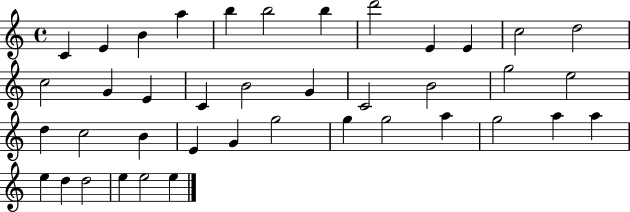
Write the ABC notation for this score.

X:1
T:
M:C
L:1/8
K:C
C2 E2 B2 a2 | b2 b4 b2 | d'4 E2 E2 | c4 d4 |
c4 G2 E2 | C2 B4 G2 | C4 B4 | g4 e4 |
d2 c4 B2 | E2 G2 g4 | g2 g4 a2 | g4 a2 a2 |
e2 d2 d4 | e2 e4 e2 |]